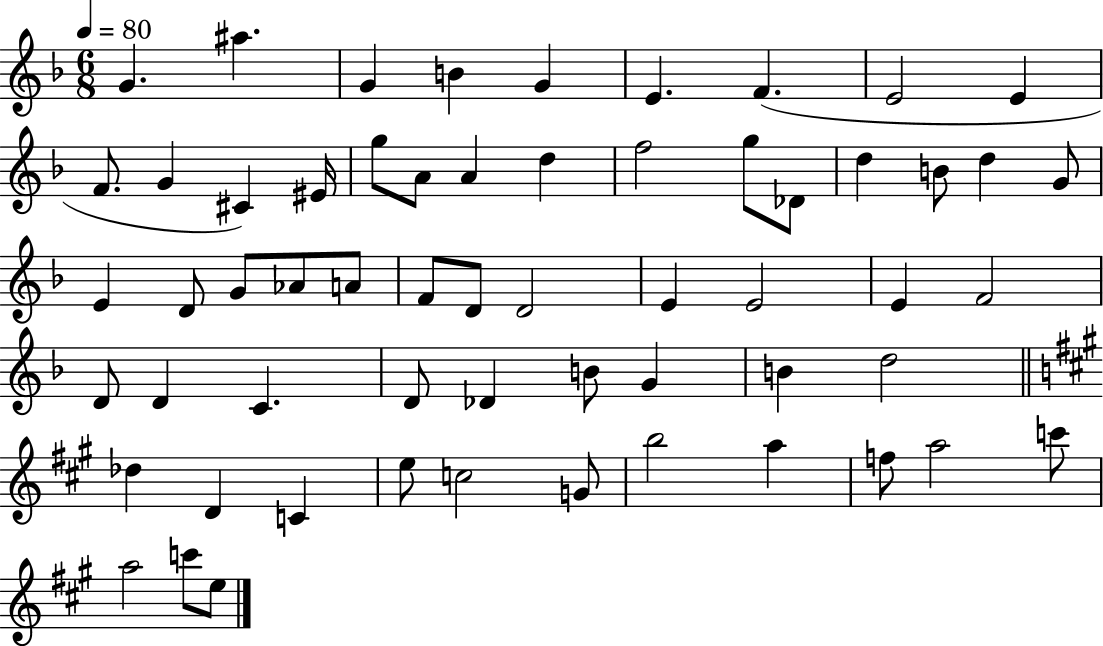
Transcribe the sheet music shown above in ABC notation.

X:1
T:
M:6/8
L:1/8
Q:1/4=80
K:F
G3 ^a3 | G2 =B2 G2 | E3 (F3 | E4 E2 |
F3/2 G2 ^C2) ^E/2 | g A A2 d2 | f4 g _D | d2 =B d2 G |
E2 D G _A =A | F D D4 | E2 E4 | E2 F4 |
D D2 C3 | D _D2 =B G2 | =B2 d4 ||
K:A
_d2 =D2 =C2 | e =c4 =G | b4 a2 | =f a4 =c' |
a4 =c' e |]